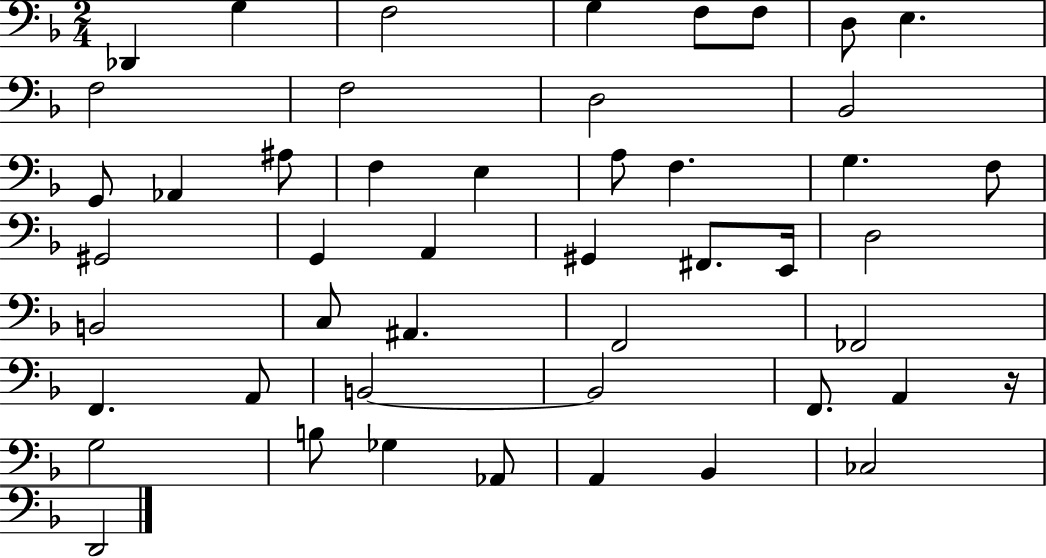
X:1
T:
M:2/4
L:1/8
K:F clef=bass
_D,,2 G,2 | F,4 | G,2 F, F, | D, E,3 |
F,4 | F,4 | D,4 | B,,4 |
G,, _A,,2 ^A, | F,2 E,2 | A, F,3 | G,3 F, |
^G,,4 | G,,2 A,,2 | ^G,,2 ^F,,3/2 E,,/2 | D,4 |
=B,,4 | C, ^A,,3 | F,,4 | _F,,4 |
F,,3 A,, | =B,,4- | =B,,4 | F,,3/2 A,,2 z/2 |
G,4 | =B, _G,2 _A,, | A,,2 B,,2 | _C,4 |
D,,4 |]